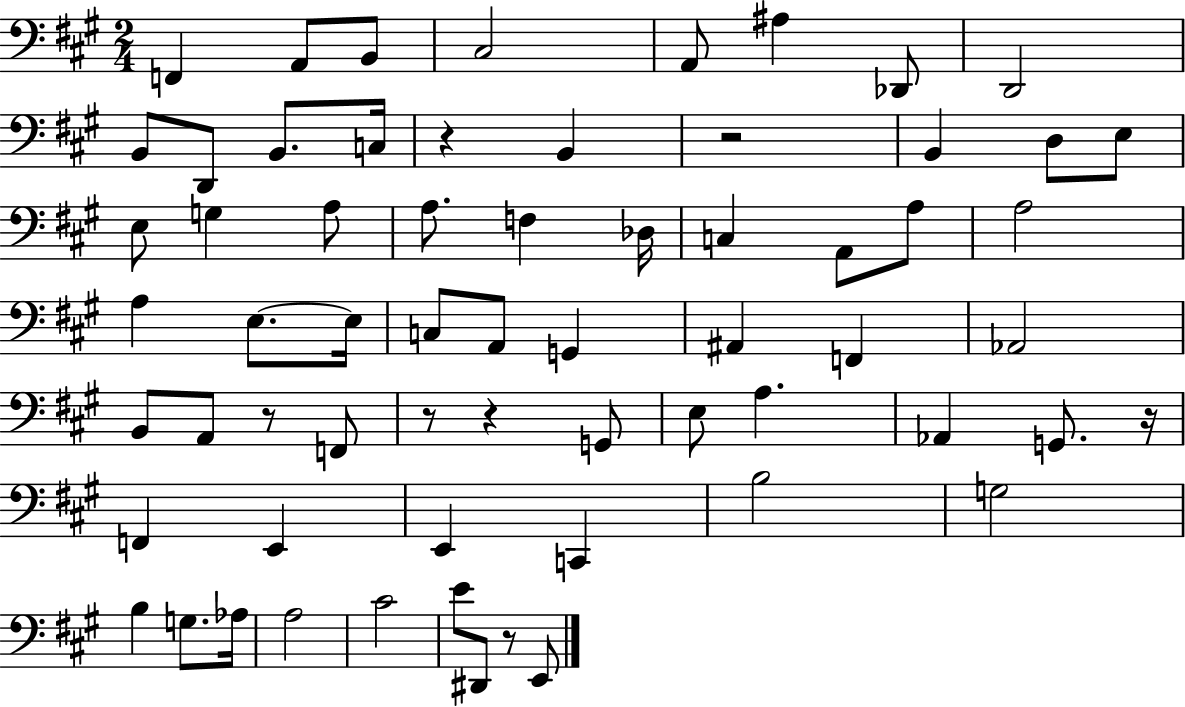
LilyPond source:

{
  \clef bass
  \numericTimeSignature
  \time 2/4
  \key a \major
  f,4 a,8 b,8 | cis2 | a,8 ais4 des,8 | d,2 | \break b,8 d,8 b,8. c16 | r4 b,4 | r2 | b,4 d8 e8 | \break e8 g4 a8 | a8. f4 des16 | c4 a,8 a8 | a2 | \break a4 e8.~ e16 | c8 a,8 g,4 | ais,4 f,4 | aes,2 | \break b,8 a,8 r8 f,8 | r8 r4 g,8 | e8 a4. | aes,4 g,8. r16 | \break f,4 e,4 | e,4 c,4 | b2 | g2 | \break b4 g8. aes16 | a2 | cis'2 | e'8 dis,8 r8 e,8 | \break \bar "|."
}